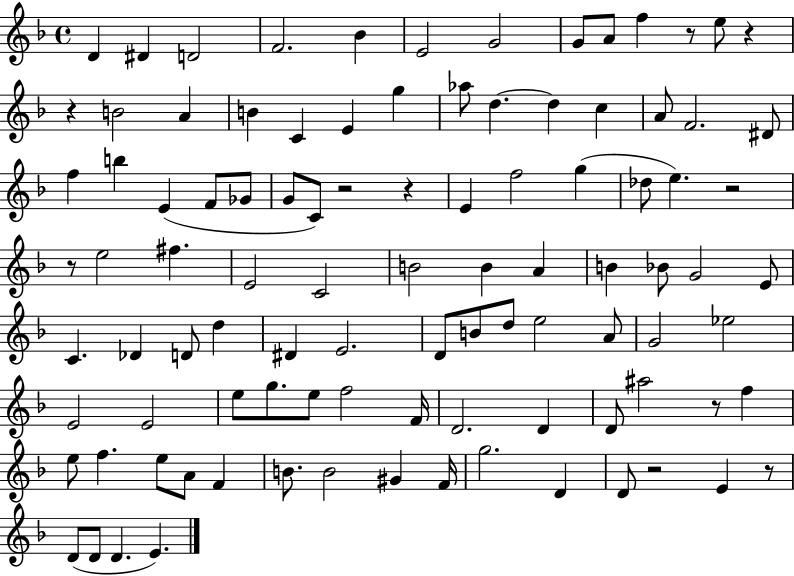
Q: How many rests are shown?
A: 10